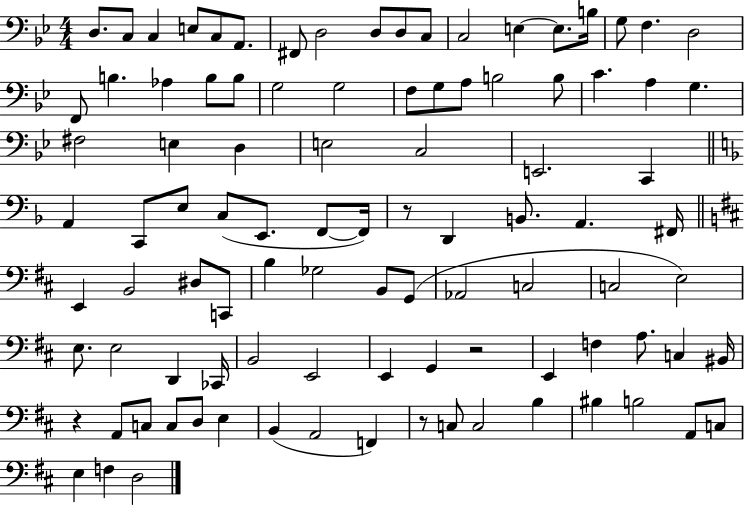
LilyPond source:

{
  \clef bass
  \numericTimeSignature
  \time 4/4
  \key bes \major
  d8. c8 c4 e8 c8 a,8. | fis,8 d2 d8 d8 c8 | c2 e4~ e8. b16 | g8 f4. d2 | \break f,8 b4. aes4 b8 b8 | g2 g2 | f8 g8 a8 b2 b8 | c'4. a4 g4. | \break fis2 e4 d4 | e2 c2 | e,2. c,4 | \bar "||" \break \key d \minor a,4 c,8 e8 c8( e,8. f,8~ f,16) | r8 d,4 b,8. a,4. fis,16 | \bar "||" \break \key b \minor e,4 b,2 dis8 c,8 | b4 ges2 b,8 g,8( | aes,2 c2 | c2 e2) | \break e8. e2 d,4 ces,16 | b,2 e,2 | e,4 g,4 r2 | e,4 f4 a8. c4 bis,16 | \break r4 a,8 c8 c8 d8 e4 | b,4( a,2 f,4) | r8 c8 c2 b4 | bis4 b2 a,8 c8 | \break e4 f4 d2 | \bar "|."
}